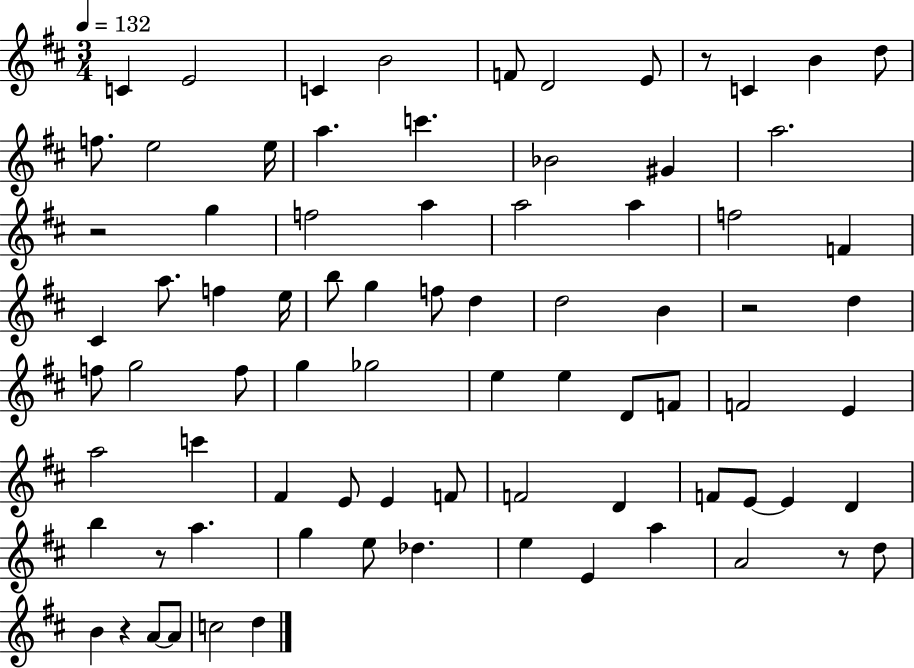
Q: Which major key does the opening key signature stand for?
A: D major